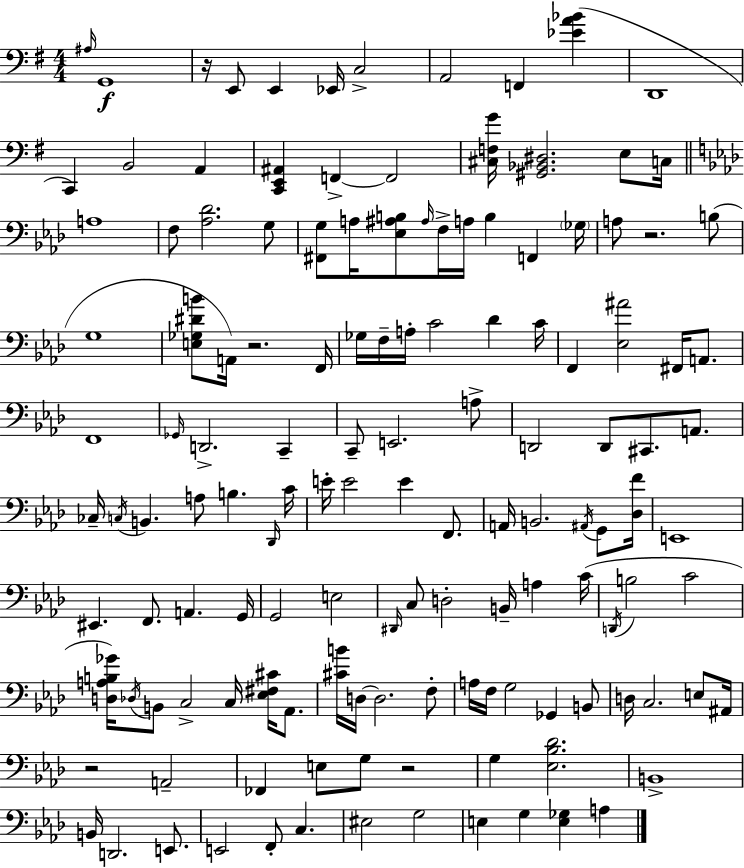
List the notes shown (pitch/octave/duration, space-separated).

{A#3/s} G2/w R/s E2/e E2/q Eb2/s C3/h A2/h F2/q [Eb4,A4,Bb4]/q D2/w C2/q B2/h A2/q [C2,E2,A#2]/q F2/q F2/h [C#3,F3,G4]/s [G#2,Bb2,D#3]/h. E3/e C3/s A3/w F3/e [Ab3,Db4]/h. G3/e [F#2,G3]/e A3/s [Eb3,A#3,B3]/e {A#3/s} F3/s A3/s B3/q F2/q Gb3/s A3/e R/h. B3/e G3/w [E3,Gb3,D#4,B4]/e A2/s R/h. F2/s Gb3/s F3/s A3/s C4/h Db4/q C4/s F2/q [Eb3,A#4]/h F#2/s A2/e. F2/w {Gb2/s} D2/h. C2/q C2/e E2/h. A3/e D2/h D2/e C#2/e. A2/e. Cb3/s {C3/s} B2/q. A3/e B3/q. {Db2/s} C4/s E4/s E4/h E4/q F2/e. A2/s B2/h. {A#2/s} G2/e [Db3,F4]/s E2/w E#2/q. F2/e. A2/q. G2/s G2/h E3/h {D#2/s} C3/e D3/h B2/s A3/q C4/s {D2/s} B3/h C4/h [D3,A3,B3,Gb4]/s {Db3/s} B2/e C3/h C3/s [Eb3,F#3,C#4]/s Ab2/e. [C#4,B4]/s D3/s D3/h. F3/e A3/s F3/s G3/h Gb2/q B2/e D3/s C3/h. E3/e A#2/s R/h A2/h Fb2/q E3/e G3/e R/h G3/q [Eb3,Bb3,Db4]/h. B2/w B2/s D2/h. E2/e. E2/h F2/e C3/q. E#3/h G3/h E3/q G3/q [E3,Gb3]/q A3/q